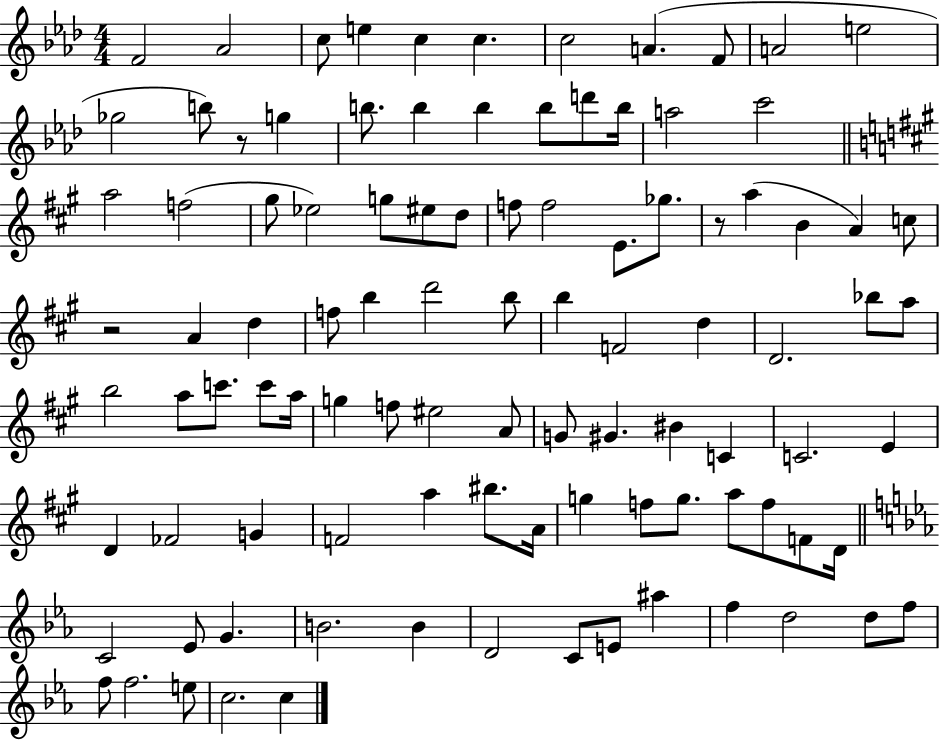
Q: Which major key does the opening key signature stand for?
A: Ab major